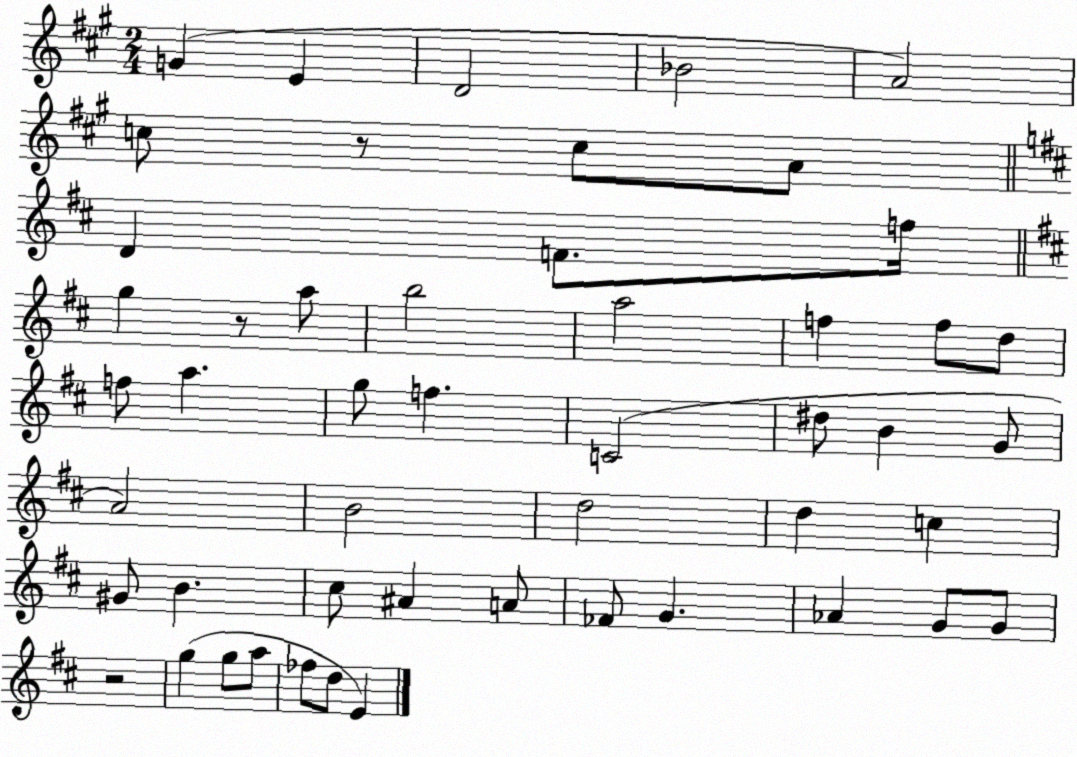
X:1
T:
M:2/4
L:1/8
K:A
(=G2 E2 | D4 | _B4 | A4) |
=c z =c A ||
K:D
D2 =F3/2 =f/2 ||
K:Bm
g2 z a | b4 | a4 | =f2 =f d |
=f a3 | g =f3 | (=C4 | ^d B2 G |
A4) | B4 | d4 | d2 =c2 |
^G B3 | c ^A2 =A | _F G3 | _A2 G G |
z4 | (g2 g a | _f d E2) |]